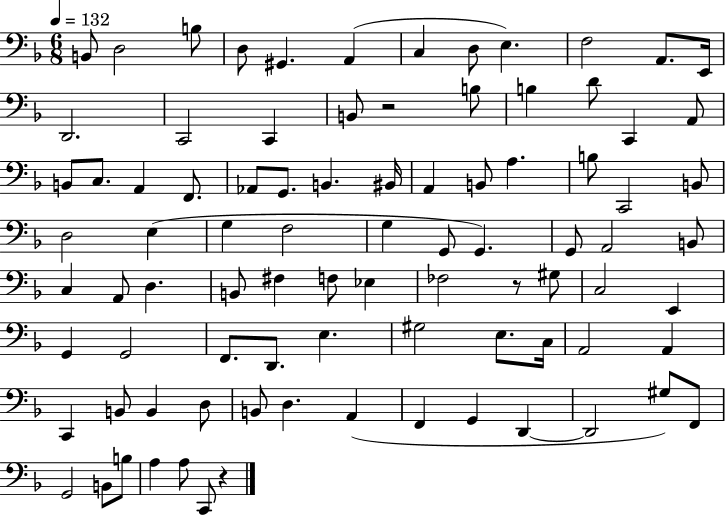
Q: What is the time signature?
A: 6/8